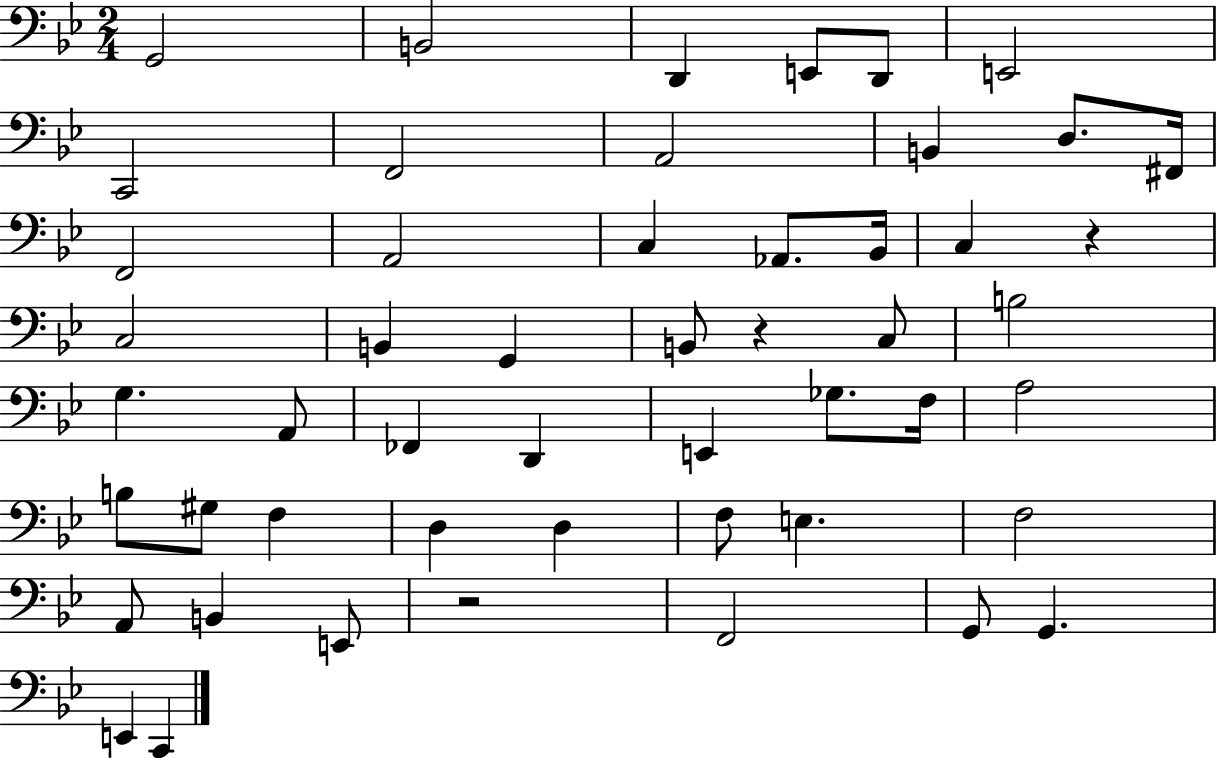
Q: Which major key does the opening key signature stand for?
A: Bb major